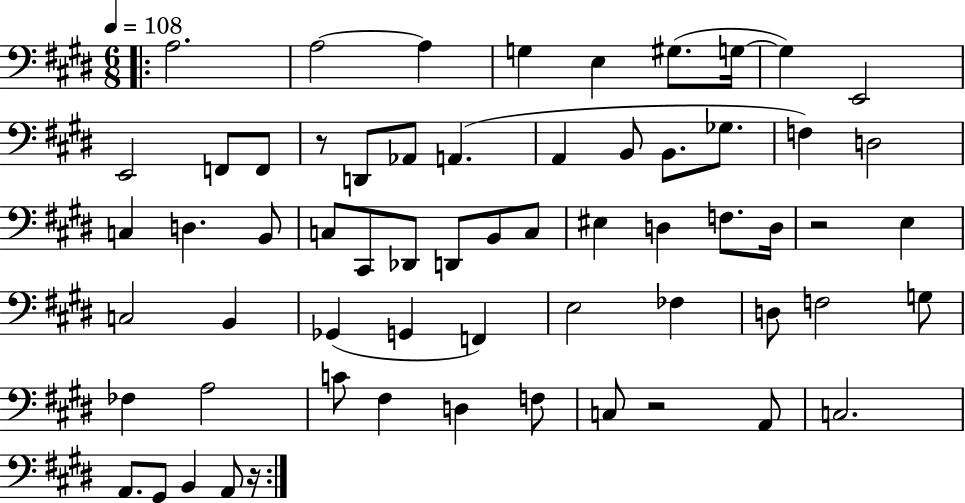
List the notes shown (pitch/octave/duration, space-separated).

A3/h. A3/h A3/q G3/q E3/q G#3/e. G3/s G3/q E2/h E2/h F2/e F2/e R/e D2/e Ab2/e A2/q. A2/q B2/e B2/e. Gb3/e. F3/q D3/h C3/q D3/q. B2/e C3/e C#2/e Db2/e D2/e B2/e C3/e E#3/q D3/q F3/e. D3/s R/h E3/q C3/h B2/q Gb2/q G2/q F2/q E3/h Fb3/q D3/e F3/h G3/e Fb3/q A3/h C4/e F#3/q D3/q F3/e C3/e R/h A2/e C3/h. A2/e. G#2/e B2/q A2/e R/s